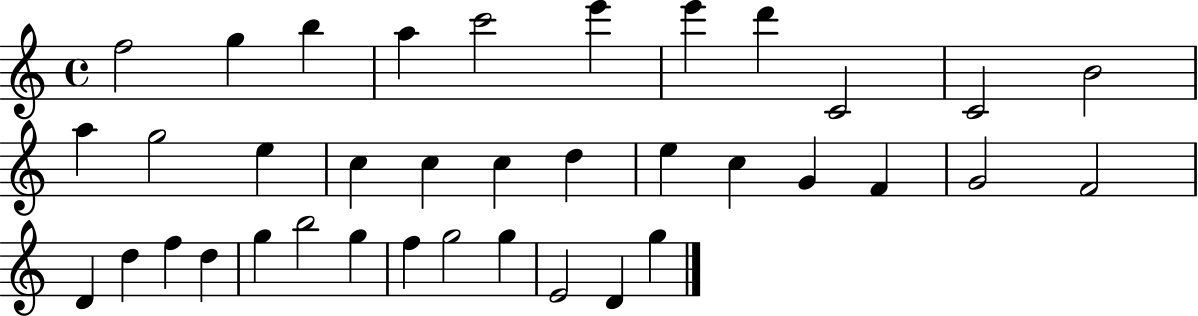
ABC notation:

X:1
T:
M:C
L:1/8
K:C
f4 g2 b2 | a2 c'4 e'2 | e'2 d'2 C4 | C4 B4 |
a2 g4 e2 | c2 c2 c2 d2 | e2 c2 G2 F2 | G4 F4 |
D2 d2 f2 d2 | g2 b4 g2 | f2 g4 g2 | E4 D2 g2 |]